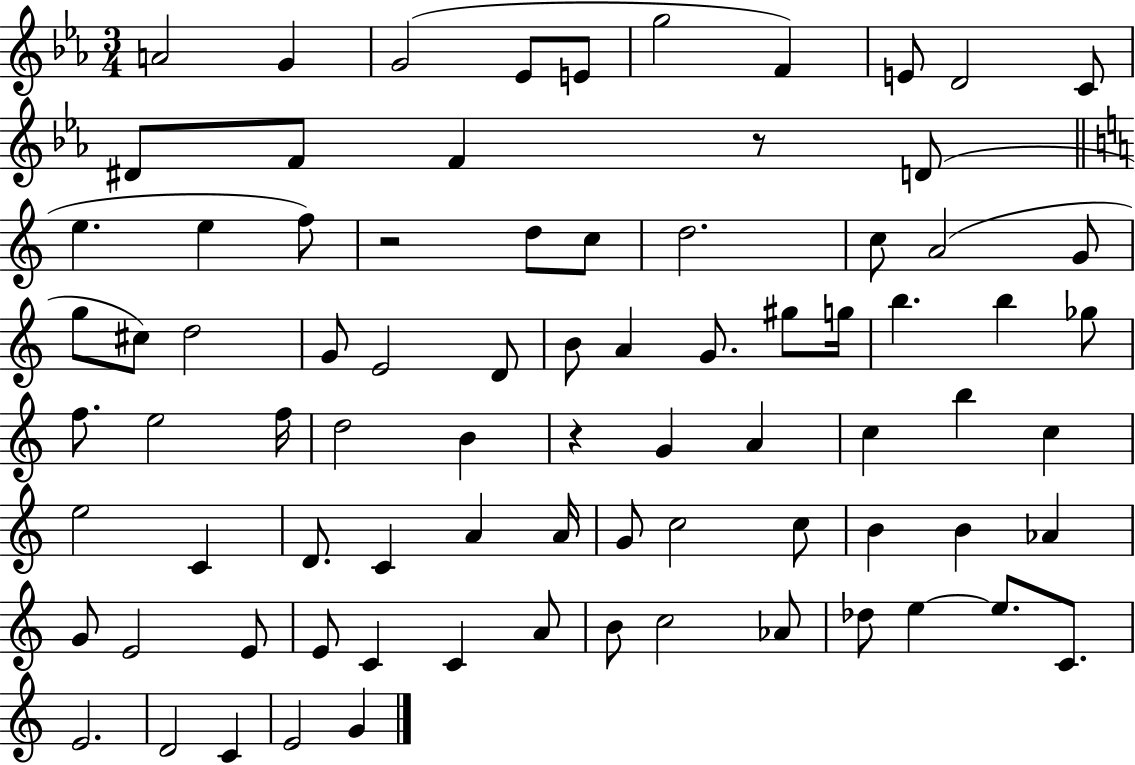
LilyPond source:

{
  \clef treble
  \numericTimeSignature
  \time 3/4
  \key ees \major
  a'2 g'4 | g'2( ees'8 e'8 | g''2 f'4) | e'8 d'2 c'8 | \break dis'8 f'8 f'4 r8 d'8( | \bar "||" \break \key a \minor e''4. e''4 f''8) | r2 d''8 c''8 | d''2. | c''8 a'2( g'8 | \break g''8 cis''8) d''2 | g'8 e'2 d'8 | b'8 a'4 g'8. gis''8 g''16 | b''4. b''4 ges''8 | \break f''8. e''2 f''16 | d''2 b'4 | r4 g'4 a'4 | c''4 b''4 c''4 | \break e''2 c'4 | d'8. c'4 a'4 a'16 | g'8 c''2 c''8 | b'4 b'4 aes'4 | \break g'8 e'2 e'8 | e'8 c'4 c'4 a'8 | b'8 c''2 aes'8 | des''8 e''4~ e''8. c'8. | \break e'2. | d'2 c'4 | e'2 g'4 | \bar "|."
}